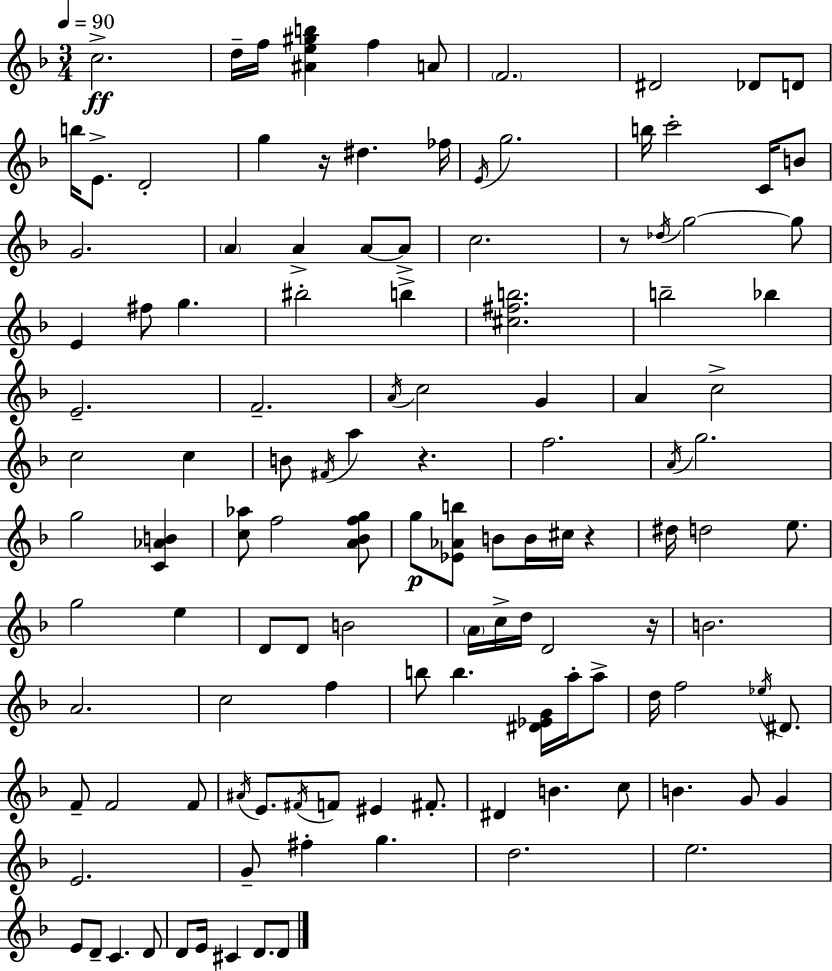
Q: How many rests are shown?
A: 5